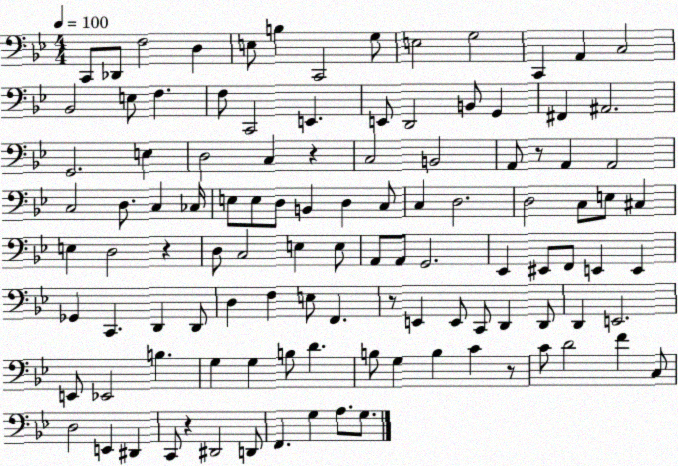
X:1
T:
M:4/4
L:1/8
Q:1/4=100
K:Bb clef=bass
C,, _D,, F,4 =D,2 | =E, =B,2 C,,4 G, | =E,4 G,4 | C,,2 A,,2 C,4 |
B,,4 =E, F,3 | F, C,,4 =E,,3 | =E,, D,,4 =B,, G,,2 | ^F,,2 ^A,,6 |
G,,6 =E,2 | D,4 C,2 z2 | C,4 =B,,4 | A,, z A,,2 A,,4 |
C,4 D,3/2 C,2 _C,/2 | =E, =E, D, =B,,2 D,2 C, | C,2 D,6 | D,4 C, =E, ^C,2 |
=E,2 D,4 z2 | D, C,4 =E,2 =E, | A,, A,, G,,6 | E,,2 ^E,, F,, =E,,2 =E,,2 |
_G,,2 C,,3 D,,2 D,, | D,2 F,2 =E, F,,3 | z =E,,2 =E,, C,, D,,2 D,, | D,,2 =E,,6 |
=E,, _E,,4 =B,3 | G,2 G,2 =B, D3 | =B, G,2 =B,2 C2 z | C D4 F2 C, |
D,4 =E,,2 ^D,,2 | C,, z2 ^D,,4 =D,, | F,,3 G,2 A,3/2 G,3/2 |]